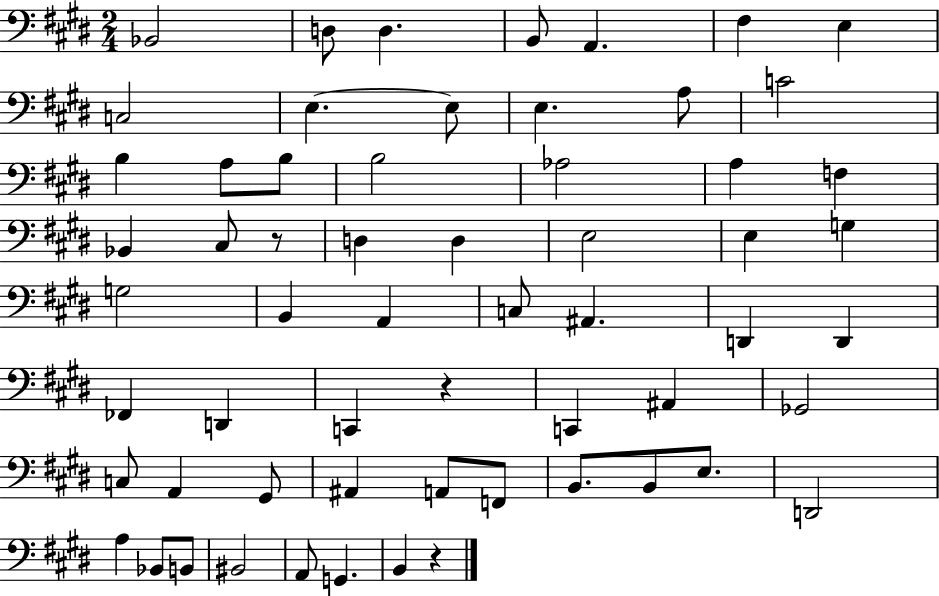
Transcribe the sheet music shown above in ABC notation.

X:1
T:
M:2/4
L:1/8
K:E clef=bass
_B,,4 | =D, =D,3 | B,, A,,3 | F,2 E,2 |
=C,4 | E,3- E, | E,3 A, | =C4 |
B,2 A, B, | B,4 | _A,4 | A,2 =F,2 |
_B,,2 C, z | =D,2 =D,2 | E,4 | E,2 =G,2 |
=G,4 | B,,2 A,,2 | =C, ^A,,3 | =D,,2 =D,,2 |
_F,,2 =D,,2 | =C,,2 z2 | =C,,2 ^A,,2 | _G,,4 |
=C, A,,2 G,, | ^A,,2 =A,, =F,, | B,,3/2 B,, E,3/2 | =D,,4 |
A,2 _B,, =B,, | ^B,,4 | A,, =G,,3 | B,,2 z2 |]